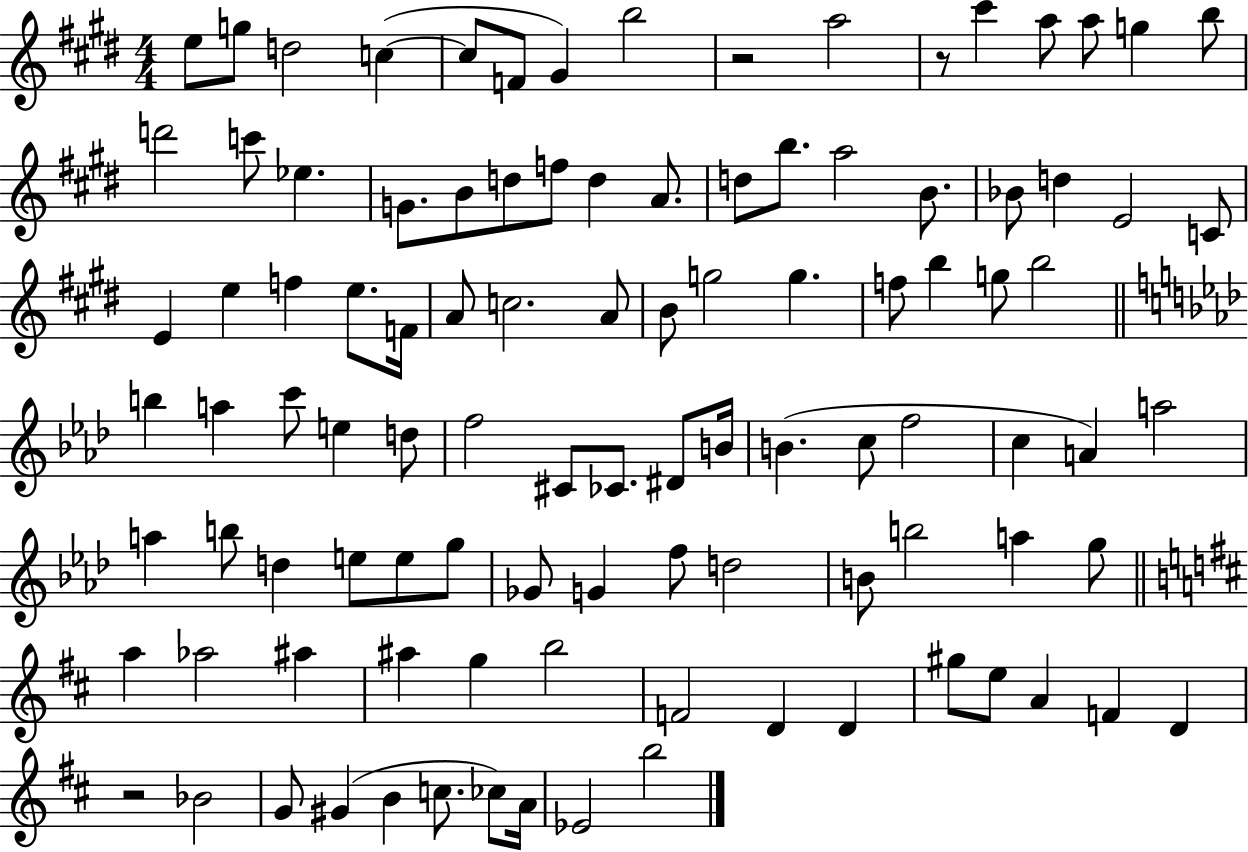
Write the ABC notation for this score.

X:1
T:
M:4/4
L:1/8
K:E
e =g =d4 (=c2- | =c =F G2) b4 | z4 a4 | z c'2 a a =g2 b |
=d'4 =c' _e3 | =G3/2 B =d =f =d2 A3/2 | =d b3/2 a4 B3/2 | _B =d2 E4 =C |
E2 e2 =f2 e3/2 =F/2 | A =c6 A | B =g4 =g3 | =f b2 =g b4 ||
K:Ab
=b2 =a2 c' =e2 =d | f4 ^C _C3/2 ^D =B/2 | (=B3 c f4 | c2 =A2) =a4 |
=a2 =b =d2 =e =e g | _G =G2 f =d4 | =B =b4 =a2 g ||
K:D
a2 _a4 ^a2 | ^a2 g2 b4 | =F4 D2 D2 | ^g e A2 =F2 D2 |
z4 _B4 | G (^G2 B2 =c3/2 _c) A/2 | _E4 b4 |]